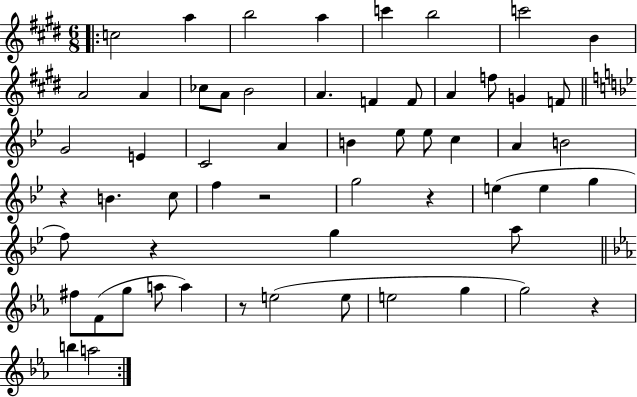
C5/h A5/q B5/h A5/q C6/q B5/h C6/h B4/q A4/h A4/q Cb5/e A4/e B4/h A4/q. F4/q F4/e A4/q F5/e G4/q F4/e G4/h E4/q C4/h A4/q B4/q Eb5/e Eb5/e C5/q A4/q B4/h R/q B4/q. C5/e F5/q R/h G5/h R/q E5/q E5/q G5/q F5/e R/q G5/q A5/e F#5/e F4/e G5/e A5/e A5/q R/e E5/h E5/e E5/h G5/q G5/h R/q B5/q A5/h